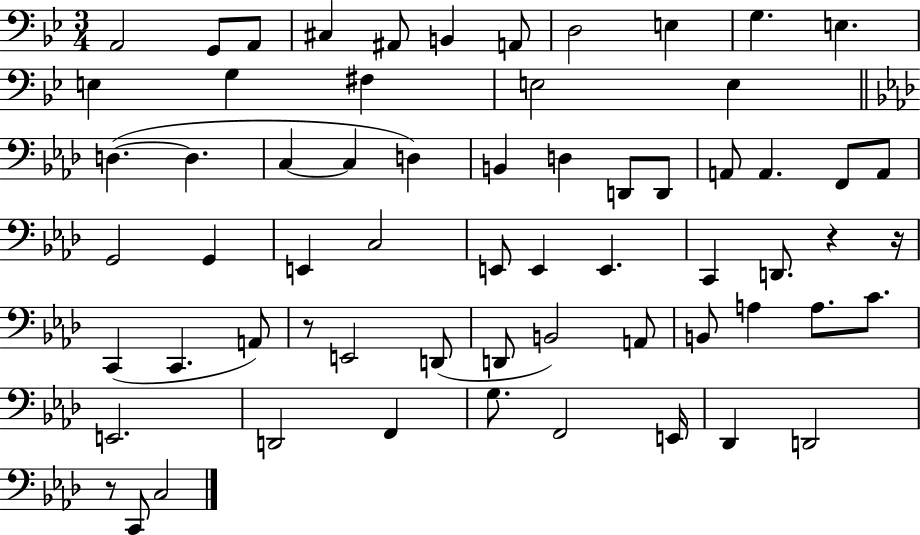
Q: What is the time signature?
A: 3/4